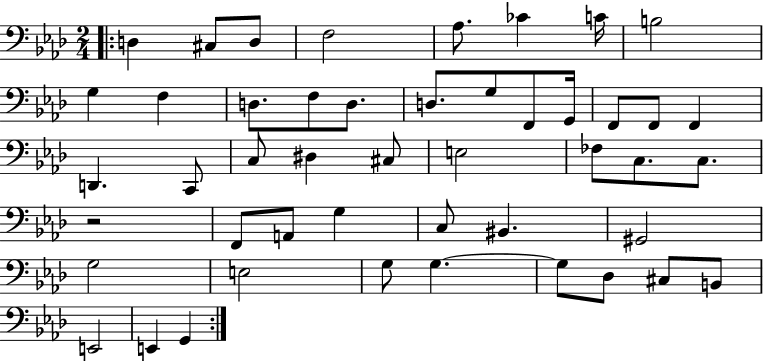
X:1
T:
M:2/4
L:1/8
K:Ab clef=bass
|: =D,2 ^C, =D, | F,4 | A,3/2 _C2 =C/2 | =B,4 |
G,2 F,2 | =D,3/2 F, =D,3/2 | =D,3/2 G, F,, G,,/2 | F,, F,, F,,2 |
=D,,3 C,, | C, ^D,2 ^C, | =E,4 | _F, C,3/2 C,3/2 |
z4 | F,, =A,, G,2 | C, ^B,,3 | ^G,,4 |
G,4 | =E,4 | G, G,3- | G, D, ^C, =B,, |
=E,,4 | =E,,2 G,,2 :|